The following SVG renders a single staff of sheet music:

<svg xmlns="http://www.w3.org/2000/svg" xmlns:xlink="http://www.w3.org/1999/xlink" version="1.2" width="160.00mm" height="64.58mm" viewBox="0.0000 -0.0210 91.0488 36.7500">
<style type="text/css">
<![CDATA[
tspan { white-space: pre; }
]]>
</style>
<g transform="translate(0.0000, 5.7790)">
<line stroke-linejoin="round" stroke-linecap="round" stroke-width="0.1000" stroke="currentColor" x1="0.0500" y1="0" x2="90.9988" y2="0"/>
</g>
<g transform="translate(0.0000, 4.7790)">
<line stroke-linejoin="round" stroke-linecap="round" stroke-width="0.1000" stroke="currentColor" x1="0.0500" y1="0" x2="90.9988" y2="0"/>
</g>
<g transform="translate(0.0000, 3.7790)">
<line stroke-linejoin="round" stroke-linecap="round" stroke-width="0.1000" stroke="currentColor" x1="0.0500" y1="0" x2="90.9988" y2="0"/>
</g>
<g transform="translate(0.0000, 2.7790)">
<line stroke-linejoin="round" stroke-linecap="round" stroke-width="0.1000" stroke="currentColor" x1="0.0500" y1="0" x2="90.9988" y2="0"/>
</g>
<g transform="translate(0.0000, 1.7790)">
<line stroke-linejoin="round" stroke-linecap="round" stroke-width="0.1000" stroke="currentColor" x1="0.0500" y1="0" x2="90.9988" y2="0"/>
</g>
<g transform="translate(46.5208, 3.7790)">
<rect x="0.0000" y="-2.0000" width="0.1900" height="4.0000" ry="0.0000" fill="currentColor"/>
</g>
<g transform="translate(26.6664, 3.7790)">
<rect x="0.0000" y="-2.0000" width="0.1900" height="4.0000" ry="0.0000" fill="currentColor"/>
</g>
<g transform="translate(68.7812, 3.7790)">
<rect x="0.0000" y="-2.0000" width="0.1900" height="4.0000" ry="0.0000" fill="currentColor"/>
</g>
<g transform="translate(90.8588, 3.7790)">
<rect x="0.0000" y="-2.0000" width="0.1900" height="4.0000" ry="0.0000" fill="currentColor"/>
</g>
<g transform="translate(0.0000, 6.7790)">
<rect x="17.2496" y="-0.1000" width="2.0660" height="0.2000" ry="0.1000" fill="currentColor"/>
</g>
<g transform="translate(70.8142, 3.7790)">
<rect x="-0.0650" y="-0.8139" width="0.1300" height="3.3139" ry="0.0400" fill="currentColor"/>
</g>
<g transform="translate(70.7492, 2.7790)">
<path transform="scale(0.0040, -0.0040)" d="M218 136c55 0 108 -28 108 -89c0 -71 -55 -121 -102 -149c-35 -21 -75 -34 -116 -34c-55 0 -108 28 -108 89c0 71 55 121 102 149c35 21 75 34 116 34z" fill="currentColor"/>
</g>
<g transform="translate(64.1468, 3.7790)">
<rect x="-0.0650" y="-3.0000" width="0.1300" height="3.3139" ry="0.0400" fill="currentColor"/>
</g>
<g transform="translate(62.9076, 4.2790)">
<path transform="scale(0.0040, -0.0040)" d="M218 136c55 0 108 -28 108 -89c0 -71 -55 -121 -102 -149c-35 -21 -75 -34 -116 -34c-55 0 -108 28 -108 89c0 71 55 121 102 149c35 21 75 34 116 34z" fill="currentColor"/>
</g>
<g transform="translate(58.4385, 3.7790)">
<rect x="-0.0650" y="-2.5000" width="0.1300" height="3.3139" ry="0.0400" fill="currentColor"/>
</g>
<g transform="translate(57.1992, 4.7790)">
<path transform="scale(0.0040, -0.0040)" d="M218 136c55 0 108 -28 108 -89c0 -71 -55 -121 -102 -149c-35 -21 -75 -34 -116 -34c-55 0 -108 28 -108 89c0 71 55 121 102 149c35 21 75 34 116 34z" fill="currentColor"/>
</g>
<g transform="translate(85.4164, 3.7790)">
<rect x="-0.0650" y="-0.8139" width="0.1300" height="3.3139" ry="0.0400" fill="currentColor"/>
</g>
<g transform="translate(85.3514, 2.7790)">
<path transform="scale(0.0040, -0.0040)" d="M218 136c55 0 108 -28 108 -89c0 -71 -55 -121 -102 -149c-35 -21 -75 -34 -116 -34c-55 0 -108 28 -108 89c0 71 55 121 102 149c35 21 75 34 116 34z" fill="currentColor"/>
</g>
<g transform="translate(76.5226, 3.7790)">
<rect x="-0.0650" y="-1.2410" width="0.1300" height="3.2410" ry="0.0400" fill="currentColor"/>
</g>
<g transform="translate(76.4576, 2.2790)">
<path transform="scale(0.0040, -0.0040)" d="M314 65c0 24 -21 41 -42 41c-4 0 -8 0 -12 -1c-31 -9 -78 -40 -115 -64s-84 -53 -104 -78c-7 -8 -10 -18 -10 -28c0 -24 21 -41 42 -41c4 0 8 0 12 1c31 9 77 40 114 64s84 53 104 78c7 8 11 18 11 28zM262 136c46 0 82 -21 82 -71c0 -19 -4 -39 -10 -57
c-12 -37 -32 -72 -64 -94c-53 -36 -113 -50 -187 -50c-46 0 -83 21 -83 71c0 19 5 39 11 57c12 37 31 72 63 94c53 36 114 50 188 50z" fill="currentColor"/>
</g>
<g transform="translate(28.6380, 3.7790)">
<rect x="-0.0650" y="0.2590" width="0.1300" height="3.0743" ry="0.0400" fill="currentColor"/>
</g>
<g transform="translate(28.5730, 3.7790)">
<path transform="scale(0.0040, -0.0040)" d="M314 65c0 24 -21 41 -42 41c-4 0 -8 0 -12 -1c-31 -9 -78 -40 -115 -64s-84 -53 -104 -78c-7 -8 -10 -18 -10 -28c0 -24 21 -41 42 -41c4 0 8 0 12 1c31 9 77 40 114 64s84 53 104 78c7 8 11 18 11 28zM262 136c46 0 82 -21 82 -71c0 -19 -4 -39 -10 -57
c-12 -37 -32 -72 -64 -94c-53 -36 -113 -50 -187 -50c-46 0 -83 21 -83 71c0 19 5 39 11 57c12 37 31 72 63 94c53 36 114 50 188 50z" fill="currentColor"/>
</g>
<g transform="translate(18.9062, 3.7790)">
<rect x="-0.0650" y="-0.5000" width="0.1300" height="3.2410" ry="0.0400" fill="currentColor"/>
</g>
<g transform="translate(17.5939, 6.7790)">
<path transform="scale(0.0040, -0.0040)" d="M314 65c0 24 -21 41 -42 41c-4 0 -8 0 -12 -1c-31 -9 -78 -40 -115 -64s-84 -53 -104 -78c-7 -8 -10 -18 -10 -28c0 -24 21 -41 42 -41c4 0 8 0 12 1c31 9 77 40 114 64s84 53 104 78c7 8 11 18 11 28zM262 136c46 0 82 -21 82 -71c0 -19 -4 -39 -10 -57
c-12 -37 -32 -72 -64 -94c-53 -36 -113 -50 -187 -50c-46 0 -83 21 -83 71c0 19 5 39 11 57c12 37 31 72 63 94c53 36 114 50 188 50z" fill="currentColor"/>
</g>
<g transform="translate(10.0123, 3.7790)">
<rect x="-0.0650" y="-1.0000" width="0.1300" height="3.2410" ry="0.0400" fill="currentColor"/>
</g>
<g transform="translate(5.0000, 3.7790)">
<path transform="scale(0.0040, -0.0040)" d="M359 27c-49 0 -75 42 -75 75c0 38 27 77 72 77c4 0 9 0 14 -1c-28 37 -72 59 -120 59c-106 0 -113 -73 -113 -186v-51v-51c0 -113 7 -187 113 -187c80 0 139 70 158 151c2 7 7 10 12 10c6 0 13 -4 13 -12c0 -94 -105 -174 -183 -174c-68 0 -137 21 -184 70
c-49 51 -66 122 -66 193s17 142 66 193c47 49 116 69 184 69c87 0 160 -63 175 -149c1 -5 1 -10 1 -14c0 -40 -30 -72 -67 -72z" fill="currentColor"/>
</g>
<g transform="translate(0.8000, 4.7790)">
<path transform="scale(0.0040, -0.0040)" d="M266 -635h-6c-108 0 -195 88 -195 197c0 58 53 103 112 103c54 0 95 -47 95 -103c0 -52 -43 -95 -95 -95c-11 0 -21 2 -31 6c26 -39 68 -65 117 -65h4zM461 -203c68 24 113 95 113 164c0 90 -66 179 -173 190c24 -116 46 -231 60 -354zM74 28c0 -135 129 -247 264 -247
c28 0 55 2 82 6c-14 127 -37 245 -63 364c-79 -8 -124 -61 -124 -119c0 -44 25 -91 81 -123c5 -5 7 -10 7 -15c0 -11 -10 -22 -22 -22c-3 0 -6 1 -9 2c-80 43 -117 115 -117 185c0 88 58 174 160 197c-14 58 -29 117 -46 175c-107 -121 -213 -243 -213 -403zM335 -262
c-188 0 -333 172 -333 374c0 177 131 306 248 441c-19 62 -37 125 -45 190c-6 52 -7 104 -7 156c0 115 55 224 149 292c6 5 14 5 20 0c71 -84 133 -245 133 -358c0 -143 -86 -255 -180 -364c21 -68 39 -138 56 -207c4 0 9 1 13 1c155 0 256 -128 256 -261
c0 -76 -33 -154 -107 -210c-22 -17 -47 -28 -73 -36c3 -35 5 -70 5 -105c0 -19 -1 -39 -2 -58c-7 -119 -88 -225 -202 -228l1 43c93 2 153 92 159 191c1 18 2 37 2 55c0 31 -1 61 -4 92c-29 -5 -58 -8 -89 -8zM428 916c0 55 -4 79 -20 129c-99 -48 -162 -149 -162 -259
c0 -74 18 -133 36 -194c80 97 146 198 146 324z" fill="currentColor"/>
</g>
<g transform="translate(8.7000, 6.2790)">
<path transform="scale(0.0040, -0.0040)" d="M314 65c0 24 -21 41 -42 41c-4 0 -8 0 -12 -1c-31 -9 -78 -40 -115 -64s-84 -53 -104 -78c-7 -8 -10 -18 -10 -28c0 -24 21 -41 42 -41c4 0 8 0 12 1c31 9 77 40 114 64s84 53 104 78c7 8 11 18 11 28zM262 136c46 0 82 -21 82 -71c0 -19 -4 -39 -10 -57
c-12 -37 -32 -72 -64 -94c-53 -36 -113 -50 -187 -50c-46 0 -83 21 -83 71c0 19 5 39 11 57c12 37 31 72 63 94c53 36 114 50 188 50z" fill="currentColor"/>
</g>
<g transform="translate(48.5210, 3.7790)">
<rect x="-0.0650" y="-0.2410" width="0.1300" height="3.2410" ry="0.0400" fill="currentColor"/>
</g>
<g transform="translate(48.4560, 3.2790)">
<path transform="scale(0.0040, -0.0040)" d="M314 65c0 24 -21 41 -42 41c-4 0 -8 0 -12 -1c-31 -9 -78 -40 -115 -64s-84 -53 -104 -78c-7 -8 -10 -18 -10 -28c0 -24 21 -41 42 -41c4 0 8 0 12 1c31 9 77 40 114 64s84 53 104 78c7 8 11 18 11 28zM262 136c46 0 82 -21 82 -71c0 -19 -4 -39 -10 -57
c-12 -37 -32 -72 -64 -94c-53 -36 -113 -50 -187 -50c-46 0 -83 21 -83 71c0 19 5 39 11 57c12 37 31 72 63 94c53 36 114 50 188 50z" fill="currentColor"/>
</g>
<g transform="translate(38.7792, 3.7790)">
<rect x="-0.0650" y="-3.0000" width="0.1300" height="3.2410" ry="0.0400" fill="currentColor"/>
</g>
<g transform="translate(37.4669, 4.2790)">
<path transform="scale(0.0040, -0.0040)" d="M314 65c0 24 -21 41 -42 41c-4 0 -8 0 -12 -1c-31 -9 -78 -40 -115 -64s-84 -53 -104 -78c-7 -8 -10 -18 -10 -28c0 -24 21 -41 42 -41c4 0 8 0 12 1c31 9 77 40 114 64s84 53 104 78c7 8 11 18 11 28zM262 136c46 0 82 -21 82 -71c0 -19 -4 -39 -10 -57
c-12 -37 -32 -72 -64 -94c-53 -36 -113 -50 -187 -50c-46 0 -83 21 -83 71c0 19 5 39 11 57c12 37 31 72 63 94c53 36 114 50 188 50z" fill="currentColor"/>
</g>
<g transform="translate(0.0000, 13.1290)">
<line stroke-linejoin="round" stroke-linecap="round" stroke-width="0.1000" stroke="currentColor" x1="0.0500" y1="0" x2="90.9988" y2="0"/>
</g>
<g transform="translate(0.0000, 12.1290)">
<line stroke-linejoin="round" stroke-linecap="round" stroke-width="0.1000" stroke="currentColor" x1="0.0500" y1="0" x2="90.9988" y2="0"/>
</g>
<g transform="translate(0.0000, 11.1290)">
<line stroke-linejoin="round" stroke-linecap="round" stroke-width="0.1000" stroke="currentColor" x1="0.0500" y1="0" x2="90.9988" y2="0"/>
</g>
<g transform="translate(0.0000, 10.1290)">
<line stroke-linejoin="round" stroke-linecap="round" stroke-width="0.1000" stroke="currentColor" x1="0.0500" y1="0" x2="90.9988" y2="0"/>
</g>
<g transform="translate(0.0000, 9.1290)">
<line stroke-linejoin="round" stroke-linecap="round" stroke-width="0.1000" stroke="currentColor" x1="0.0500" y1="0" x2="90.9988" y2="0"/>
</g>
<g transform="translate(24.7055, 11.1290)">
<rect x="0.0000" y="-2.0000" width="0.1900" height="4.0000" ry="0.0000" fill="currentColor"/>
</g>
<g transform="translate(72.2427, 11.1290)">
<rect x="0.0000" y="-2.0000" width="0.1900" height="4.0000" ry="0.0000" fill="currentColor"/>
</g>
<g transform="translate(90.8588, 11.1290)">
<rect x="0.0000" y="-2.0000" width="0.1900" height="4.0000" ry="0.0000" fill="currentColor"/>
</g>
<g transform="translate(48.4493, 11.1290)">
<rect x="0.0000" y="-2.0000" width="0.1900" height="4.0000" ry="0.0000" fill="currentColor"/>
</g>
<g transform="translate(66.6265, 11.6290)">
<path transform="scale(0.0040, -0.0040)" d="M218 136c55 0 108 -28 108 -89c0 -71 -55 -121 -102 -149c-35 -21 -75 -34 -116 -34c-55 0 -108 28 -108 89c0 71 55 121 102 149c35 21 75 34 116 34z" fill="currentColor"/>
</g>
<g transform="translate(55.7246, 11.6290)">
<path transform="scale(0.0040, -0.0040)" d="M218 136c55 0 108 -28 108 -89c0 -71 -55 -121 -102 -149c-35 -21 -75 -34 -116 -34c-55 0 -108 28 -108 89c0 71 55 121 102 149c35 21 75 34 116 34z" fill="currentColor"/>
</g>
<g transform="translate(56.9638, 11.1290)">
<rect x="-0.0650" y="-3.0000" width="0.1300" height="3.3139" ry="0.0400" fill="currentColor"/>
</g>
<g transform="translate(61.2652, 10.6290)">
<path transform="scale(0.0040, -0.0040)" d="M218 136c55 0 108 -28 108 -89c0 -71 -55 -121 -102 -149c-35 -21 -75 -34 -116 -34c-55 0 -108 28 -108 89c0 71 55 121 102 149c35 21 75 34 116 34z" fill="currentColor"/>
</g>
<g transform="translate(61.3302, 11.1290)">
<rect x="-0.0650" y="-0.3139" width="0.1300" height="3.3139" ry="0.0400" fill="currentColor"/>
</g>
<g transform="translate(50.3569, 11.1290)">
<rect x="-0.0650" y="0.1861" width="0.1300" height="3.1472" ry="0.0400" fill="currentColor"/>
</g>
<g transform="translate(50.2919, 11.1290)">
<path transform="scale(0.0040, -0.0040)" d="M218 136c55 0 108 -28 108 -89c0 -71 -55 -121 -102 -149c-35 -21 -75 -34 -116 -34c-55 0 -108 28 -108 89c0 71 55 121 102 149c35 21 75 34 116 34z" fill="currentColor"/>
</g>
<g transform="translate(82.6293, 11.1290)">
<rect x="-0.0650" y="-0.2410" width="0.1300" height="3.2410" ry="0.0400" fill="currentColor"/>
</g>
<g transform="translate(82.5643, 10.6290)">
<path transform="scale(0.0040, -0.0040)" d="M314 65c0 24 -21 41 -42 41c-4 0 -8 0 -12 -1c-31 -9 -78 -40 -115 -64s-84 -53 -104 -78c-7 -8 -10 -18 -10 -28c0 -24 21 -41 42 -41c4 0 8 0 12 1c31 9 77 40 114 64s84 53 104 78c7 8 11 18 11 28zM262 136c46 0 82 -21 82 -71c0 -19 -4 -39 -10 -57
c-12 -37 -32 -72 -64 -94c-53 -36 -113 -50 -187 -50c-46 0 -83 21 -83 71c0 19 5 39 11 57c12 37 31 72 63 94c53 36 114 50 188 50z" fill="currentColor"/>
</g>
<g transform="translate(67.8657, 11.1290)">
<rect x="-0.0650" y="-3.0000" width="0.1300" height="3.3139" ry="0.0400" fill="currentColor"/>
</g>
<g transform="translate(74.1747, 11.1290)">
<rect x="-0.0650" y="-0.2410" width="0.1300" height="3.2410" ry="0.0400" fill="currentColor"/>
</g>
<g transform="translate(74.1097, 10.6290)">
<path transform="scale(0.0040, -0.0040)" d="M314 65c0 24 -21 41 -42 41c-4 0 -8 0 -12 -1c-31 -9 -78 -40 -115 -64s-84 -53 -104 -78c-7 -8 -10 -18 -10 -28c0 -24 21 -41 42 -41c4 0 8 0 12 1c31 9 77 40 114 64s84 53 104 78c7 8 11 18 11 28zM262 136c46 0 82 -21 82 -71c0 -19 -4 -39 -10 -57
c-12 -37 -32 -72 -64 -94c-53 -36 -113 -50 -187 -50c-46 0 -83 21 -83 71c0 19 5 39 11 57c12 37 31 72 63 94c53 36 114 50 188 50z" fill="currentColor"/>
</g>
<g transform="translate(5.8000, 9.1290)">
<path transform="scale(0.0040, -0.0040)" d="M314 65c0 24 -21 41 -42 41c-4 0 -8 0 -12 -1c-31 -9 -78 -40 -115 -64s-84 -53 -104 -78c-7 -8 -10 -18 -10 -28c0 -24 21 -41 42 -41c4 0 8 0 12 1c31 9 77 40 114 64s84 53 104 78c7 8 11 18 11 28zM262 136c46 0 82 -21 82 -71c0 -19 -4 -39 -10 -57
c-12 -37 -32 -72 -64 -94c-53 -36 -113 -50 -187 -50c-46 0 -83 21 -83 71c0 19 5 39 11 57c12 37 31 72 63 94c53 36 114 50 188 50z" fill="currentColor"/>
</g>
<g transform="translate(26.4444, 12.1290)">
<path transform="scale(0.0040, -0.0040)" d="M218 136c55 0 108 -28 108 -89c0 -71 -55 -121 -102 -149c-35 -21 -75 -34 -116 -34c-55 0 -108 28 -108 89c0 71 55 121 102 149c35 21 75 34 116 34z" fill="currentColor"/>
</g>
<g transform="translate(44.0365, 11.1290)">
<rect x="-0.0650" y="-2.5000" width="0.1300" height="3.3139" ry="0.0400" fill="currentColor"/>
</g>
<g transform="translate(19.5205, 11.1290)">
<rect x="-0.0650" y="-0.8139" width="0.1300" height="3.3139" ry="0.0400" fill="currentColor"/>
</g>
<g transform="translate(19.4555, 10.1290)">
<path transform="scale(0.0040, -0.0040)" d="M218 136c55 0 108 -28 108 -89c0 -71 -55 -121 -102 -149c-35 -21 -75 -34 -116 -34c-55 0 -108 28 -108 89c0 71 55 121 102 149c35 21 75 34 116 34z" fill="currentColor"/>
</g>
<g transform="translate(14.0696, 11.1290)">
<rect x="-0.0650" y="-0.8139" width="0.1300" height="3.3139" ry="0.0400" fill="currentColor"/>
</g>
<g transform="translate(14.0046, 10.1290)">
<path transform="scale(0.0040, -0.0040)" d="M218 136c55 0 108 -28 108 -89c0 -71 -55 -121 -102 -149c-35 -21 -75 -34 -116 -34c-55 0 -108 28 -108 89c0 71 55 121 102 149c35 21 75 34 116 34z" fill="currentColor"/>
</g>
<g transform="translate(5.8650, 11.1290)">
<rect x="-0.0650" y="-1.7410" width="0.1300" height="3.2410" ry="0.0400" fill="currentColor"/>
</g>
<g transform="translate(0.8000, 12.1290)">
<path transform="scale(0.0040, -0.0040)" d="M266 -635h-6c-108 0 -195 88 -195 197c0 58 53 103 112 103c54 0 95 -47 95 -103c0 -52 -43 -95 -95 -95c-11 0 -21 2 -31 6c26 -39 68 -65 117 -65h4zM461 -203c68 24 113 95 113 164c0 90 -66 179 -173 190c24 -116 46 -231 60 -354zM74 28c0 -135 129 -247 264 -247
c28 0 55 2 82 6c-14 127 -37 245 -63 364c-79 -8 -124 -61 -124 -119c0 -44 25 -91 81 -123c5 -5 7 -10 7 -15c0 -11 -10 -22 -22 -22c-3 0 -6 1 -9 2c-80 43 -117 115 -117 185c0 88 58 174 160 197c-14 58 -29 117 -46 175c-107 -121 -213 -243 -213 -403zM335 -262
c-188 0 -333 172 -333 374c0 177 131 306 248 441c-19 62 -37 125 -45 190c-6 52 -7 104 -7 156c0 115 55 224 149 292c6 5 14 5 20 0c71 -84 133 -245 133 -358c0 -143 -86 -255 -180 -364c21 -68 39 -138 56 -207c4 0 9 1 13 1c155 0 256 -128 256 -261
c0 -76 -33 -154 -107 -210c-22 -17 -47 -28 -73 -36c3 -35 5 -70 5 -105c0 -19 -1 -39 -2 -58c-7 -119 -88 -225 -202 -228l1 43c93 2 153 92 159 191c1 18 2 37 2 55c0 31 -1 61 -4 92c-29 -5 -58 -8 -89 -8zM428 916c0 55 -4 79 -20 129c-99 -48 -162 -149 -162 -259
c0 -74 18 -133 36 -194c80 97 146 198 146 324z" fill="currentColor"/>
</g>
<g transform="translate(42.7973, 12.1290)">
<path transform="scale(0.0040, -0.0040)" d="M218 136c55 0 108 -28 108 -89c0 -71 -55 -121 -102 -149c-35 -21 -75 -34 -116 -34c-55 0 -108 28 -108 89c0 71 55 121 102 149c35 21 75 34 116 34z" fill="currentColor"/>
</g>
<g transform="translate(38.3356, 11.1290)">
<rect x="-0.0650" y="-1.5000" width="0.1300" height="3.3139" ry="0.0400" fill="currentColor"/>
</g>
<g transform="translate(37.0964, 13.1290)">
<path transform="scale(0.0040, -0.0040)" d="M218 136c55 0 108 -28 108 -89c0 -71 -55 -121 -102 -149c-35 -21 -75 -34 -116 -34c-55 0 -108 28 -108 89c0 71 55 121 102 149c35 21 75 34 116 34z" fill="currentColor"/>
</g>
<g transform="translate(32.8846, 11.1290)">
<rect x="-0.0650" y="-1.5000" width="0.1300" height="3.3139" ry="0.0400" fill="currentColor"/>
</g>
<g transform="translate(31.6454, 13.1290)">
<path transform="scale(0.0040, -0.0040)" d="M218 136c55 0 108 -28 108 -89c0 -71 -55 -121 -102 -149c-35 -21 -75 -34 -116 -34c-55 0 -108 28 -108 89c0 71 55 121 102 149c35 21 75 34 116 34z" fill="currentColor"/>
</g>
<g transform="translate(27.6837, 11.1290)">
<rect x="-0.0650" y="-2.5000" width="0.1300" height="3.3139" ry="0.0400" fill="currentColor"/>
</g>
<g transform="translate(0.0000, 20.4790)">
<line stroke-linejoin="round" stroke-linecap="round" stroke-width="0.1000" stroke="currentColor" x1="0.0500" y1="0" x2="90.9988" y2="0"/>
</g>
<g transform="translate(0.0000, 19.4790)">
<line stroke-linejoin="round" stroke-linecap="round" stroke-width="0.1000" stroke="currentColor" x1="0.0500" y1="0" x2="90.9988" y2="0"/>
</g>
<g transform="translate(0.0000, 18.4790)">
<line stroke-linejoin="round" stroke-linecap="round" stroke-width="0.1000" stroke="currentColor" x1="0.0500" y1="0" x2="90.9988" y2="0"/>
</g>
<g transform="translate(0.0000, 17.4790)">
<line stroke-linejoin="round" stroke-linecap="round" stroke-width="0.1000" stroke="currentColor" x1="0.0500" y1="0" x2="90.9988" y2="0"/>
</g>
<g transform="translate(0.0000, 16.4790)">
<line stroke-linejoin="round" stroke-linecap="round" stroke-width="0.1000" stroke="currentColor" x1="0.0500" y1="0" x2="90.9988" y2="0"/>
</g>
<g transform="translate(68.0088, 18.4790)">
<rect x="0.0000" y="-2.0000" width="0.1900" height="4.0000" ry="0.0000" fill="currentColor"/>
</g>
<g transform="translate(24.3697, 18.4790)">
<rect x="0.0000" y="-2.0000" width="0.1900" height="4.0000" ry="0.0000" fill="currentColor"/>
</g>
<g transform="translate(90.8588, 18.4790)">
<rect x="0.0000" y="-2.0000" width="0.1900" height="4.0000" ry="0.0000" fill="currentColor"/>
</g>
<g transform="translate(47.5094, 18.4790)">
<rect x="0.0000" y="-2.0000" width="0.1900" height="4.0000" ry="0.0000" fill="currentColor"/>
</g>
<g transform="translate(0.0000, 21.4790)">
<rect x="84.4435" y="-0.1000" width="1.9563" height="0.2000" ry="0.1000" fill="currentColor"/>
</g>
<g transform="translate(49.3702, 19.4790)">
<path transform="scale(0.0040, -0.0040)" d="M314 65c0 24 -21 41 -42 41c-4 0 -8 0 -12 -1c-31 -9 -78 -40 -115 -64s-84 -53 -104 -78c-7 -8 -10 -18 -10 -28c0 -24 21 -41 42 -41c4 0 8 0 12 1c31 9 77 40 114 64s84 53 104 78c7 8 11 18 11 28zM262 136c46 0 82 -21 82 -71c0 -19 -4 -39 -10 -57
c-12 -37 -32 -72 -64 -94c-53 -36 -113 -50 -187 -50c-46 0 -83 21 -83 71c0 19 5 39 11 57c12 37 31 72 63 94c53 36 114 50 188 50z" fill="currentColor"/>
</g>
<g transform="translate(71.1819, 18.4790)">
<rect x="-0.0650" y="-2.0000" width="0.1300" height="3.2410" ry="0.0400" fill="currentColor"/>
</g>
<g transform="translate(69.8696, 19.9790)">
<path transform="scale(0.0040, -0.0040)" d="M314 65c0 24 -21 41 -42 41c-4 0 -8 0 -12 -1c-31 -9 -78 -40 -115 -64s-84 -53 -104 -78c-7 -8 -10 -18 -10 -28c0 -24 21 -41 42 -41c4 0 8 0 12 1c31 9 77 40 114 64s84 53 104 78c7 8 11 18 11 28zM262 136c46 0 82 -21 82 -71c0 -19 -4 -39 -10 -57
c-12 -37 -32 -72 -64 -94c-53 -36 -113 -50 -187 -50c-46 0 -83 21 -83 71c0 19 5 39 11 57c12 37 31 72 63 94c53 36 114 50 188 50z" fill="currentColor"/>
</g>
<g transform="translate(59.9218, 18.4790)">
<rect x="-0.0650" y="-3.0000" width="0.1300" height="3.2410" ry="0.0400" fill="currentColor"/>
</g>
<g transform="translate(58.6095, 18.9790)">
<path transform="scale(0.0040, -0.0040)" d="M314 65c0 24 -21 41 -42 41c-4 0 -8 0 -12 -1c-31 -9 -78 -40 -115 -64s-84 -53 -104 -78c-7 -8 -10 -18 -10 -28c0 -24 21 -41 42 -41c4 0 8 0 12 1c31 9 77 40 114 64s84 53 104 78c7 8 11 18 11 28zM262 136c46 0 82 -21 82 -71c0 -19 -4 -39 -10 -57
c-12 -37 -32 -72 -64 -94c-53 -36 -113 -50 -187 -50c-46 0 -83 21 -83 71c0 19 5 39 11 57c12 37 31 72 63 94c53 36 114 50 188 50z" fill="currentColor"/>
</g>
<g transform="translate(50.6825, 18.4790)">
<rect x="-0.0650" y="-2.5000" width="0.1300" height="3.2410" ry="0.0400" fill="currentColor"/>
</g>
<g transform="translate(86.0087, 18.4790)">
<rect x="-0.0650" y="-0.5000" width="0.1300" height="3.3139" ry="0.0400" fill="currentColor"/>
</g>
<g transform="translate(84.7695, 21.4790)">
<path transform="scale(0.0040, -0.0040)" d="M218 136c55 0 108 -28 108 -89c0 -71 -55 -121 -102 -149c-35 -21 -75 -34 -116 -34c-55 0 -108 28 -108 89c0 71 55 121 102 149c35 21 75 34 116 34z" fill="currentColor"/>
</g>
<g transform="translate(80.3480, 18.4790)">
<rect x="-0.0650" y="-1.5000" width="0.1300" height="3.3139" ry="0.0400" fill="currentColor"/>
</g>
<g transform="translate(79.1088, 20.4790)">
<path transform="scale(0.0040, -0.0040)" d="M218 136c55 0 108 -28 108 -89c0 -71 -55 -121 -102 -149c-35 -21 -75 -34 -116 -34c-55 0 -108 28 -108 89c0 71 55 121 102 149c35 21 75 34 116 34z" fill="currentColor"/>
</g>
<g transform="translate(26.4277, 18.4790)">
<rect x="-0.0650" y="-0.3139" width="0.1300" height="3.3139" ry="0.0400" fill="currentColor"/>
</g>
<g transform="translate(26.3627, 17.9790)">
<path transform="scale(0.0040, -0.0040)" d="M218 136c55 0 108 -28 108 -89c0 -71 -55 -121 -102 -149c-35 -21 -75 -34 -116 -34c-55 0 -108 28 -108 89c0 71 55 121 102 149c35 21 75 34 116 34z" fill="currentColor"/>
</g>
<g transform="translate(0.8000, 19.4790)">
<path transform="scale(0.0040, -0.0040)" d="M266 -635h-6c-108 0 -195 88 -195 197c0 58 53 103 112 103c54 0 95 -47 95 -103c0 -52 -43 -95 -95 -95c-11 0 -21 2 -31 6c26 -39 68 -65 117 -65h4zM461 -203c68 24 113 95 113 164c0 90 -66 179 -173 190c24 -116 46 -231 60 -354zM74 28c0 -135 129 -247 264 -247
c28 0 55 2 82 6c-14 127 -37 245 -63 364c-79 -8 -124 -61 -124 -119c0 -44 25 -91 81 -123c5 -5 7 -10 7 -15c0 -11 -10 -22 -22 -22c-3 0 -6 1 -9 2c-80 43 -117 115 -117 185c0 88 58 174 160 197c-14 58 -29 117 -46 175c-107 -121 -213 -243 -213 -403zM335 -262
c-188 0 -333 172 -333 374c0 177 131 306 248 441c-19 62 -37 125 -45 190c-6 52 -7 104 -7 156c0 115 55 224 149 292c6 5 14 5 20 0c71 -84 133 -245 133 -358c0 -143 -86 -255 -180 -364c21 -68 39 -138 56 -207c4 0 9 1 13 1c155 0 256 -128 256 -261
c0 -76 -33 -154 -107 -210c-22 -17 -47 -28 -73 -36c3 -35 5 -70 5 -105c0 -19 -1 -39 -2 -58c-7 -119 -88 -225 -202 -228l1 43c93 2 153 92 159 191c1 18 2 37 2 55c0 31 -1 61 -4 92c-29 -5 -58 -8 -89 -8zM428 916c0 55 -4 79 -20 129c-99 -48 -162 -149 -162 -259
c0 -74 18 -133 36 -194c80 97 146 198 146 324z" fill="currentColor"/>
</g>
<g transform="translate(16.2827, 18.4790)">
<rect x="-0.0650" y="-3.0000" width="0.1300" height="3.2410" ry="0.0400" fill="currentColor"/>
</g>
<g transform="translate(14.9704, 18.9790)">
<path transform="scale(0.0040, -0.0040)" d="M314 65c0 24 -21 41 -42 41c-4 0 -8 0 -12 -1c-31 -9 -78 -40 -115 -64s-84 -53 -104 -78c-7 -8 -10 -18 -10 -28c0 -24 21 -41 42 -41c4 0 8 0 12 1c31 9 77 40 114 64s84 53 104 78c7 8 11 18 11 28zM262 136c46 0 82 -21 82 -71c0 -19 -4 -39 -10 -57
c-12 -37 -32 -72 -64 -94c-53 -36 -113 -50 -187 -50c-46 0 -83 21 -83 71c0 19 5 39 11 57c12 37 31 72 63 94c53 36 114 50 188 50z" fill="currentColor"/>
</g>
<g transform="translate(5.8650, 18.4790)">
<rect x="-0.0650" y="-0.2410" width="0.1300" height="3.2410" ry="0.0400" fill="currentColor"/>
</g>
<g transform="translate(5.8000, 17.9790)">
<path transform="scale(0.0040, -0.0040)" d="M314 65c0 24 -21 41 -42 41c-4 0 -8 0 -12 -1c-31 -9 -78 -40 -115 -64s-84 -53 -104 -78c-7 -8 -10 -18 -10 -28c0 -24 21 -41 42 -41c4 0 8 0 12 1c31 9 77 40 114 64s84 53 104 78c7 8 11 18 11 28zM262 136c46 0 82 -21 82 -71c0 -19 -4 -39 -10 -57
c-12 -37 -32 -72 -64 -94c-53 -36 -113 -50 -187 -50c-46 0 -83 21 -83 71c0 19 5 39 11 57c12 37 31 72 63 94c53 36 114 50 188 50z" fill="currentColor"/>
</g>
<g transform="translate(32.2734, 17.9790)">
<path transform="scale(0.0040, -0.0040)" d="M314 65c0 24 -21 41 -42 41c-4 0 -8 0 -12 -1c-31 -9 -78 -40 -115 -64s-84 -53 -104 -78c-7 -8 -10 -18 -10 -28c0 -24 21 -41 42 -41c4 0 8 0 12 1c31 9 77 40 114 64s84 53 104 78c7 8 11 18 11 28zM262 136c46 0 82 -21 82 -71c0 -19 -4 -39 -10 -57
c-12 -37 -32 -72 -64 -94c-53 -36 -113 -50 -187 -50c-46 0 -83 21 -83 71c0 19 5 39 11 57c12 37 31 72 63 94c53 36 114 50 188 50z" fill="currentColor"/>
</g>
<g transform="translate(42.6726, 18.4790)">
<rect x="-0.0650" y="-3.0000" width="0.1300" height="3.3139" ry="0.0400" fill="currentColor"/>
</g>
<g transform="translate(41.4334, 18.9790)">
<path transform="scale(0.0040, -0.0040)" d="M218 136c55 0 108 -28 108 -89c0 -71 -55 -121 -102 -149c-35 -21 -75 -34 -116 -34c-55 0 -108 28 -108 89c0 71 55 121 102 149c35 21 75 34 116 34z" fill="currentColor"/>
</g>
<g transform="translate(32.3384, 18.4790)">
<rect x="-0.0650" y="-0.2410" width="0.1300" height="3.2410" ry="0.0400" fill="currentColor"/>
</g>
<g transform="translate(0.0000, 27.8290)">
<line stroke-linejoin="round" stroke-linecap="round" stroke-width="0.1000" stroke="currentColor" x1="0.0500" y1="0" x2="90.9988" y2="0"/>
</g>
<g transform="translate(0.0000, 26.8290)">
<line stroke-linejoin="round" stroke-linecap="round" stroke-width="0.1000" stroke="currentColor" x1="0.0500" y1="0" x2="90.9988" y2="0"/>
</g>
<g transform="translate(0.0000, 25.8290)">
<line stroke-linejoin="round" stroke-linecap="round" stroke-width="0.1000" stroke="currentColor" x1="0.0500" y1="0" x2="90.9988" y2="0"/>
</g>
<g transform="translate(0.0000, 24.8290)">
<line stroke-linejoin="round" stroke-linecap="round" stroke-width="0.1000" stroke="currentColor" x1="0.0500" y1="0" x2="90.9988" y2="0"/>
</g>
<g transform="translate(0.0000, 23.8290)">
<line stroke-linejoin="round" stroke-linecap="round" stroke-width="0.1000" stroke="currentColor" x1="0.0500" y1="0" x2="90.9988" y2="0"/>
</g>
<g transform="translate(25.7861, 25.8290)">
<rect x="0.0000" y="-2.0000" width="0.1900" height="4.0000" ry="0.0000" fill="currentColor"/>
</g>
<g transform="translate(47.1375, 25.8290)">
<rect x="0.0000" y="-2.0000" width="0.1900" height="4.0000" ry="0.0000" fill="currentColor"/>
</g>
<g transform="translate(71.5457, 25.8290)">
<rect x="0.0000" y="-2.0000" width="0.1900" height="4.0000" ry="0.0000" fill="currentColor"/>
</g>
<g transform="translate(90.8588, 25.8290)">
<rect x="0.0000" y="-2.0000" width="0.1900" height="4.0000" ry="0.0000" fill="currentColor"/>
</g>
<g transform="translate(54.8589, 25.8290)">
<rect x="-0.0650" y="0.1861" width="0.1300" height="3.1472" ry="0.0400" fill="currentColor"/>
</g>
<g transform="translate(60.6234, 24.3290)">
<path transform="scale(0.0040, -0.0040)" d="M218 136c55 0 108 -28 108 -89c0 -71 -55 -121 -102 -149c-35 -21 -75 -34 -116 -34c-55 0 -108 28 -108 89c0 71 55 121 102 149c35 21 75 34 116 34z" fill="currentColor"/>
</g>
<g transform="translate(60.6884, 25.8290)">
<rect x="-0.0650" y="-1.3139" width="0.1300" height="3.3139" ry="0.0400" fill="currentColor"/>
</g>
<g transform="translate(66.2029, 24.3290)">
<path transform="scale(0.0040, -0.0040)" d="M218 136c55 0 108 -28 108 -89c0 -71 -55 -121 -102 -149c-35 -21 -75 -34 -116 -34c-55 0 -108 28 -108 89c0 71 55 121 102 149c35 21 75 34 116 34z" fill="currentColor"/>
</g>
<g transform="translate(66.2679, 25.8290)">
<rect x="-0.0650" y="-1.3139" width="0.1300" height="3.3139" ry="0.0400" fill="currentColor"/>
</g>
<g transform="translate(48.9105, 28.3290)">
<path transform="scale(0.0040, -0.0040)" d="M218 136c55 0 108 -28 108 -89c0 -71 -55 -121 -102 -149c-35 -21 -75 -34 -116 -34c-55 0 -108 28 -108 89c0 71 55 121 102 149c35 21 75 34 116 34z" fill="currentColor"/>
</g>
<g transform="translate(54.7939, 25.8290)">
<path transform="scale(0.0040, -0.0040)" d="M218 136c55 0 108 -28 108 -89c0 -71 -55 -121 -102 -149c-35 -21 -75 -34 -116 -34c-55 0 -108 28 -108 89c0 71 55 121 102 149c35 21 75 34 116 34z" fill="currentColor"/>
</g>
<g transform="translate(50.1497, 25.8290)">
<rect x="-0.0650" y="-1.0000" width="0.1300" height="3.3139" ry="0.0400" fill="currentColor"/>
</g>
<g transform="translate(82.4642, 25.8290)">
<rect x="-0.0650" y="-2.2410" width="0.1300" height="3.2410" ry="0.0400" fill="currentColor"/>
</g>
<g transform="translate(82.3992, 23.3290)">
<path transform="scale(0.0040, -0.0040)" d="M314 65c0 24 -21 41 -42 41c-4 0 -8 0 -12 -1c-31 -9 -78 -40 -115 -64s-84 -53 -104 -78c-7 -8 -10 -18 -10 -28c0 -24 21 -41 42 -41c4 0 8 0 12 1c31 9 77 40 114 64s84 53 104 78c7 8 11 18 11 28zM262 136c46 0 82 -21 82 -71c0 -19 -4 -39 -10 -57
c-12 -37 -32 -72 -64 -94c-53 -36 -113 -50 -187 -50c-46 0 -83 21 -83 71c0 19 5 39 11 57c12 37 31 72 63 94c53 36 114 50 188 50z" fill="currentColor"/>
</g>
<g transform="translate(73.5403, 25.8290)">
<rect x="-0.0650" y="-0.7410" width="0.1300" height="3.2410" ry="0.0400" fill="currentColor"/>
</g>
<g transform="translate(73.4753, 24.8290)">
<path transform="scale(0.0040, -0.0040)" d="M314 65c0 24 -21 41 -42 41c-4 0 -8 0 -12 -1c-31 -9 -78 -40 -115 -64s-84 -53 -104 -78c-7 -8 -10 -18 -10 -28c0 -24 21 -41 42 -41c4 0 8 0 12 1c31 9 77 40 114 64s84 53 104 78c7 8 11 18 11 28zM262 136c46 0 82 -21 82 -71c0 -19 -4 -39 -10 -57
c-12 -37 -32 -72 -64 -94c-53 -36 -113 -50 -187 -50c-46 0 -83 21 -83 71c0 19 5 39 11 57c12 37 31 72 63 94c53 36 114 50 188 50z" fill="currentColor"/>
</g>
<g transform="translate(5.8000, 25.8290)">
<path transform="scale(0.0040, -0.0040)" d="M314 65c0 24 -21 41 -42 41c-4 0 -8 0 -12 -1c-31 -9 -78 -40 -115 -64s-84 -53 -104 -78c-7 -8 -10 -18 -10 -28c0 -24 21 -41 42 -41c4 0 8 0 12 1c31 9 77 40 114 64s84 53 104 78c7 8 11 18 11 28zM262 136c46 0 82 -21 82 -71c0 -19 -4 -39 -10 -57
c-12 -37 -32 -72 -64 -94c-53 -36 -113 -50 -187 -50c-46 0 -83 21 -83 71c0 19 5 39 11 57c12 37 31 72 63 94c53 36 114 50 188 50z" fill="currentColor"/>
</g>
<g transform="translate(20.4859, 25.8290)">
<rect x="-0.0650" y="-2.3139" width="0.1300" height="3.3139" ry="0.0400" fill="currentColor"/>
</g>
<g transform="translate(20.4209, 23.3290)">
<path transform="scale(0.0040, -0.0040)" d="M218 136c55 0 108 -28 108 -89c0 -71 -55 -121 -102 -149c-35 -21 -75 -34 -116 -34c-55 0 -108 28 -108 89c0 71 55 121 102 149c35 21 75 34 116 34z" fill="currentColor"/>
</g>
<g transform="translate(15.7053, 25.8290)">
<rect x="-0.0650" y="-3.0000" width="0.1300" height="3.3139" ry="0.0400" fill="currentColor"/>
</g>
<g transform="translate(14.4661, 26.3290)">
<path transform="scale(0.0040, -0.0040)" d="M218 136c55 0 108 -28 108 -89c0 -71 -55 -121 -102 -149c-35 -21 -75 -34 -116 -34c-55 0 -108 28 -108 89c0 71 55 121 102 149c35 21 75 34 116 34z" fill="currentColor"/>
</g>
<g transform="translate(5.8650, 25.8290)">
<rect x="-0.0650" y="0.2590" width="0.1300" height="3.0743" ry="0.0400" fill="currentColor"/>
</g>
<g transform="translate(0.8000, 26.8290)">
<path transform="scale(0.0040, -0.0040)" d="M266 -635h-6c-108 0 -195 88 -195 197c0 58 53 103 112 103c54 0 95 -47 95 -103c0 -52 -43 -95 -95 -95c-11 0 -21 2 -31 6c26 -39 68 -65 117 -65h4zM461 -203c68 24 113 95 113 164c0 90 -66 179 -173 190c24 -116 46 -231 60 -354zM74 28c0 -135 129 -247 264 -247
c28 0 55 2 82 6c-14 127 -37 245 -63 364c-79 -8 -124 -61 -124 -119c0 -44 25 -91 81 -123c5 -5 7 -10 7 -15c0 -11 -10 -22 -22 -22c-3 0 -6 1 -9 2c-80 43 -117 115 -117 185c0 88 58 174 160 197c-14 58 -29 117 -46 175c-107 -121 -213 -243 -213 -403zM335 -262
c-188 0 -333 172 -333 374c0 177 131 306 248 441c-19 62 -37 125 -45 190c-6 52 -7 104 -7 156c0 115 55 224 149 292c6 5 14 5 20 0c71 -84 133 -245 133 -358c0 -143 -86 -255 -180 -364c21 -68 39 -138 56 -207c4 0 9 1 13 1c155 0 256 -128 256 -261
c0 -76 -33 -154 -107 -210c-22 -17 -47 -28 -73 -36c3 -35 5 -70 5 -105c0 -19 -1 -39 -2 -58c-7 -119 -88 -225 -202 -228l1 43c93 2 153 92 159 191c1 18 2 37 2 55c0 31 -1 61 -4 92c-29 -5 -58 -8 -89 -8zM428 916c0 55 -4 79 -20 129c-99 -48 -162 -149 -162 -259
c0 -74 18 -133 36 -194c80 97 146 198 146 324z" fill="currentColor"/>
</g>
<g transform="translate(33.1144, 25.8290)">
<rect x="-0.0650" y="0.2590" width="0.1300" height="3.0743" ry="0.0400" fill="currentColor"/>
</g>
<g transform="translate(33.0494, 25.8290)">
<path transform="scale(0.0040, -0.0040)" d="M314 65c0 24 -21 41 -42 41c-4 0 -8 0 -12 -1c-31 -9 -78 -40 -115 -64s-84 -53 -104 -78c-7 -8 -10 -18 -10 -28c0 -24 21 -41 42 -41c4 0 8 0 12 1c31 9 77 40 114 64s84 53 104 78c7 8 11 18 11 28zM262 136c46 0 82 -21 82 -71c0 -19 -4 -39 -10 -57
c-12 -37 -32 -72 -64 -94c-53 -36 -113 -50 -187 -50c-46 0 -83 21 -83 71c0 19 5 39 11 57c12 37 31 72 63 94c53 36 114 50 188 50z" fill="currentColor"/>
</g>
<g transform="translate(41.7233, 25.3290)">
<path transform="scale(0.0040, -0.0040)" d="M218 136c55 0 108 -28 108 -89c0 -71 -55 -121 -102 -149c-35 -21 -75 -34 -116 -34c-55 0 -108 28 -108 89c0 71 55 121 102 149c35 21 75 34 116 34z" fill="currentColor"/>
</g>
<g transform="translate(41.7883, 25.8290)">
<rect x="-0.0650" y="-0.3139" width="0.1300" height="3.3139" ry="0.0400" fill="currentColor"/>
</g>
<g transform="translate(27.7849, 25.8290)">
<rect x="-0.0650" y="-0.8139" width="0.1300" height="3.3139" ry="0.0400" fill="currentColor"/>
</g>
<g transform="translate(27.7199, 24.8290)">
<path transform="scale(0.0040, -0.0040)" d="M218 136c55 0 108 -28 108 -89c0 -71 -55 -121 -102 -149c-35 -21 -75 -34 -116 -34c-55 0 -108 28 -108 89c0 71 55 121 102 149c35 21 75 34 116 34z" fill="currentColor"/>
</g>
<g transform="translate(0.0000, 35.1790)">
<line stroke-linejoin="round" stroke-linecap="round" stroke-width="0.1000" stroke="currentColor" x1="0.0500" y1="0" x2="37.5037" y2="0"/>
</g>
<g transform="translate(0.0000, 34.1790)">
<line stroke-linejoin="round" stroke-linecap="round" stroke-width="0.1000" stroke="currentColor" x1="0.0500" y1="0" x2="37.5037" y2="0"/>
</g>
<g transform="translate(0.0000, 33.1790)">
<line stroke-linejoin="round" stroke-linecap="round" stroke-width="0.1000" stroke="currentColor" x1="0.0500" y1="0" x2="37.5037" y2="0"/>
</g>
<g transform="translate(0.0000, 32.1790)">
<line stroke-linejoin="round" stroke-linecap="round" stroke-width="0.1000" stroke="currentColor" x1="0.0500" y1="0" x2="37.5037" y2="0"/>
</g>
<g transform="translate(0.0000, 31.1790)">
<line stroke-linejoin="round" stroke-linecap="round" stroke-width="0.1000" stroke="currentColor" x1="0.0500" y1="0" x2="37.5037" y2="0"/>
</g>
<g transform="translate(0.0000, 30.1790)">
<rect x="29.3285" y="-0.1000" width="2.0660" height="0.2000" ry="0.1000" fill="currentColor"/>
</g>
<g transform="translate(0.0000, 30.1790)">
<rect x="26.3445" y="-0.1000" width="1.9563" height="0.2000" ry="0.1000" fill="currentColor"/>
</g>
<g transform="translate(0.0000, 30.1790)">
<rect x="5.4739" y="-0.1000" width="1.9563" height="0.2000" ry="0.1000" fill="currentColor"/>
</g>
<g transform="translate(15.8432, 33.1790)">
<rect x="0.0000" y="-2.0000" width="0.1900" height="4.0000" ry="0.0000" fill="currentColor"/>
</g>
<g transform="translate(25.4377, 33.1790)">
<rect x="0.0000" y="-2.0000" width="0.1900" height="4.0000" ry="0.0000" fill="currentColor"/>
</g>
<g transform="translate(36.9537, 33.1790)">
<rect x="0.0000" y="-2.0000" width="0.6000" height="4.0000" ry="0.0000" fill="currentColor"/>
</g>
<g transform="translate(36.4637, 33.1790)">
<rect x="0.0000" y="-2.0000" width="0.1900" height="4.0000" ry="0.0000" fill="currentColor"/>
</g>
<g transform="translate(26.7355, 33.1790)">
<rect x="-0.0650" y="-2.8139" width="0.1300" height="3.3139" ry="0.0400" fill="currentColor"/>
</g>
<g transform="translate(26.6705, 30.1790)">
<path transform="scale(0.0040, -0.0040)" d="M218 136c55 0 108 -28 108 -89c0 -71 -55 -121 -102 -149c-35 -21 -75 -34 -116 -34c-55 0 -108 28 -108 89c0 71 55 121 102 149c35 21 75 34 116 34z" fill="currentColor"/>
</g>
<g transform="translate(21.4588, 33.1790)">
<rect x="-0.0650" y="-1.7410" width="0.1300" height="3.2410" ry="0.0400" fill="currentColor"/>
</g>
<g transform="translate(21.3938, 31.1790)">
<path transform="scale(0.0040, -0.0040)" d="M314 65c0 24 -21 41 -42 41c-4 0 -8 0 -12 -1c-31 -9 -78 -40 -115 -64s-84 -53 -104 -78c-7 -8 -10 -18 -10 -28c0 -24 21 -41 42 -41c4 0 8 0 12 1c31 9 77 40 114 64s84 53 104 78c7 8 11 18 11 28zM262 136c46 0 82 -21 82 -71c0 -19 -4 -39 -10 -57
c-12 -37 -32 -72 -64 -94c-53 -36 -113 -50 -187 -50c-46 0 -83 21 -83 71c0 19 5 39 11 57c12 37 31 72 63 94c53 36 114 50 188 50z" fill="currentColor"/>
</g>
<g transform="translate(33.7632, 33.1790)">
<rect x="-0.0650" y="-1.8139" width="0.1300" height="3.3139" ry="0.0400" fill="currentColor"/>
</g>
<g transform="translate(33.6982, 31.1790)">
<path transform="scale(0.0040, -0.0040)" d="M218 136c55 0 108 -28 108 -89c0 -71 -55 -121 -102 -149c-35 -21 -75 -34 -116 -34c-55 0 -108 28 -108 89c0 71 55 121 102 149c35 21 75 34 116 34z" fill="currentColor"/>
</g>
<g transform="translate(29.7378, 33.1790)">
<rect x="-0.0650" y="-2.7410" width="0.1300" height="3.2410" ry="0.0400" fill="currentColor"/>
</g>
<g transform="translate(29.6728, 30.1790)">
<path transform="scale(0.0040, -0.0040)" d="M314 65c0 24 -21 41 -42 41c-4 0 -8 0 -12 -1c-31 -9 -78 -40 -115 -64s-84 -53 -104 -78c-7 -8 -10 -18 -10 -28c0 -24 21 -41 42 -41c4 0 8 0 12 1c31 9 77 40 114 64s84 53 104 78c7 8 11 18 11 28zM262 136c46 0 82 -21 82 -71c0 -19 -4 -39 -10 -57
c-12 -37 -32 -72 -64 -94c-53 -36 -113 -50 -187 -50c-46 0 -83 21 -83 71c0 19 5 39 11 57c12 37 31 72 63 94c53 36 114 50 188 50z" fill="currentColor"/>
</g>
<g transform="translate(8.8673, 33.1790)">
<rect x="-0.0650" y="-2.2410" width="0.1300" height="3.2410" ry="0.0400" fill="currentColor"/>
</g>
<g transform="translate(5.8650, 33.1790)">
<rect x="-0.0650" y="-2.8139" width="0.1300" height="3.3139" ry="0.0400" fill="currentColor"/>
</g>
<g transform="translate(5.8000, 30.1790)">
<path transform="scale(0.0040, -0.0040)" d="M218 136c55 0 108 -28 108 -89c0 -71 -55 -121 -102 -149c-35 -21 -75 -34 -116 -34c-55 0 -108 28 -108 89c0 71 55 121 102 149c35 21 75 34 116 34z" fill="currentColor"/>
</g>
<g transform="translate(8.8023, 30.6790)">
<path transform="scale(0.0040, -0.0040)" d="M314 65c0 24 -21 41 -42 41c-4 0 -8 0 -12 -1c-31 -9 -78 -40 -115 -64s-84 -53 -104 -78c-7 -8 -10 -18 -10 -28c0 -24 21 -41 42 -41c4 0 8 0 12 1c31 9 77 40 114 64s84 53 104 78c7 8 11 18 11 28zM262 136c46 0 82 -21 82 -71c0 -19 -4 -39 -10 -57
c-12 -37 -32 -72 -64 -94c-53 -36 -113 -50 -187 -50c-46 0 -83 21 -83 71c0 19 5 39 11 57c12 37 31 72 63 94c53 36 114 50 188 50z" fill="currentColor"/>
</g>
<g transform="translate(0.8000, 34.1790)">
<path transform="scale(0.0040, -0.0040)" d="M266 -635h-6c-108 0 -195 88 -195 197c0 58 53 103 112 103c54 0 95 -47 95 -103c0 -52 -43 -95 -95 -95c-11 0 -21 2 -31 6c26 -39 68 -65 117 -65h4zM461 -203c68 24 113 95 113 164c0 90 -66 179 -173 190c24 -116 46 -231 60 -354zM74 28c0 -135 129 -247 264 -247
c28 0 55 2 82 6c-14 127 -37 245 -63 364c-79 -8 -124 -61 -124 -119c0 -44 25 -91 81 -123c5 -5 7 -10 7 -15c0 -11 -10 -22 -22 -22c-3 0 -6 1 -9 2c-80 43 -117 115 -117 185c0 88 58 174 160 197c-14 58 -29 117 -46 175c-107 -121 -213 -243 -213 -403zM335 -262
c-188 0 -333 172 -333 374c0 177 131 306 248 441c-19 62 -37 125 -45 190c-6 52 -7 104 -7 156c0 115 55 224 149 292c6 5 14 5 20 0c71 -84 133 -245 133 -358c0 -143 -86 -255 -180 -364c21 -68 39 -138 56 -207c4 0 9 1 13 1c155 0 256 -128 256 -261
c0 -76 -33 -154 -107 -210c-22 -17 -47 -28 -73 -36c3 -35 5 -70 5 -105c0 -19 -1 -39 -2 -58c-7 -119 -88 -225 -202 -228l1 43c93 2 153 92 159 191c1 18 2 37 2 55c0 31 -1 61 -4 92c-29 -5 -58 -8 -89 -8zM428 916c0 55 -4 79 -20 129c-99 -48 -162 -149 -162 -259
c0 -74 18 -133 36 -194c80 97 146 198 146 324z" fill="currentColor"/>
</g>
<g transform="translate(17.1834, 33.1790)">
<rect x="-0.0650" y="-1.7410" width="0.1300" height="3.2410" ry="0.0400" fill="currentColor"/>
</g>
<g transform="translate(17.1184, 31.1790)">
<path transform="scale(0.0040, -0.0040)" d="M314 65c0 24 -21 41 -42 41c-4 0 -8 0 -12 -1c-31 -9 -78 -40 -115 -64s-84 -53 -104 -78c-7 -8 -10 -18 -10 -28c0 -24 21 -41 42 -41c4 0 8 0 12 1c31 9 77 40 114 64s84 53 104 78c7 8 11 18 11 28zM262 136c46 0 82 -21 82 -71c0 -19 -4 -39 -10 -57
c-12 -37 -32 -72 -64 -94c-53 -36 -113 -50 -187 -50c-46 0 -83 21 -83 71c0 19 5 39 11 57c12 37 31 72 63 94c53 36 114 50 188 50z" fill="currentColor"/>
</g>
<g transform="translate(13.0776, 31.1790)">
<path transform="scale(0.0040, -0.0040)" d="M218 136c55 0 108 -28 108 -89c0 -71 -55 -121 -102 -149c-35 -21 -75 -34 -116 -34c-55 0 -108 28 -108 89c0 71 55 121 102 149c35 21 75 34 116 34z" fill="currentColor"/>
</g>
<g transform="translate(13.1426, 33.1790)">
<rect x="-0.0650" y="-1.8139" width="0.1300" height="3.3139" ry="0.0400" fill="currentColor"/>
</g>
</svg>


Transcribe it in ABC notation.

X:1
T:
M:C
L:1/8
K:C
D4 C4 | B4 A4 | c4 G2 A2 | d2 e4 d2 |
f4 d2 d2 | G2 E2 E2 G2 | B2 A2 c2 A2 | c4 c4 |
c4 A4 | c2 c4 A2 | G4 A4 | F4 E2 C2 |
B4 A2 g2 | d2 B4 c2 | D2 B2 e2 e2 | d4 g4 |
a2 g4 f2 | f4 f4 | a2 a4 f2 |]